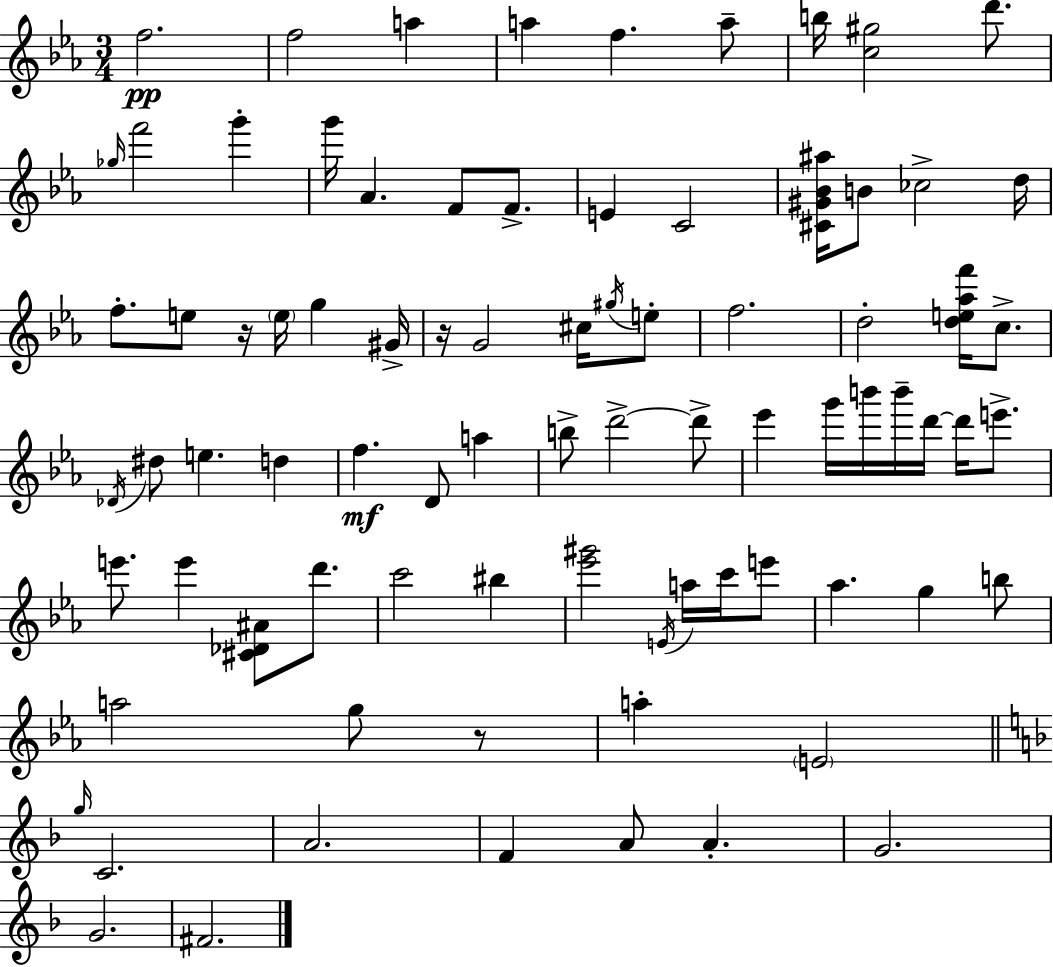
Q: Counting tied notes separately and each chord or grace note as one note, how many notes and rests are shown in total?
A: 82